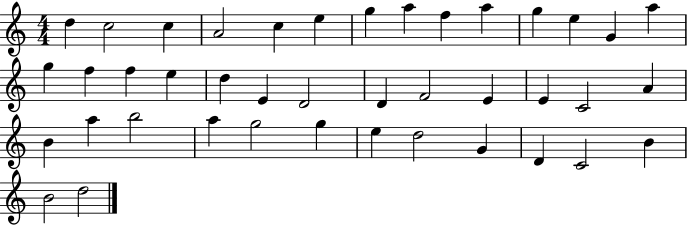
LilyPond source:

{
  \clef treble
  \numericTimeSignature
  \time 4/4
  \key c \major
  d''4 c''2 c''4 | a'2 c''4 e''4 | g''4 a''4 f''4 a''4 | g''4 e''4 g'4 a''4 | \break g''4 f''4 f''4 e''4 | d''4 e'4 d'2 | d'4 f'2 e'4 | e'4 c'2 a'4 | \break b'4 a''4 b''2 | a''4 g''2 g''4 | e''4 d''2 g'4 | d'4 c'2 b'4 | \break b'2 d''2 | \bar "|."
}